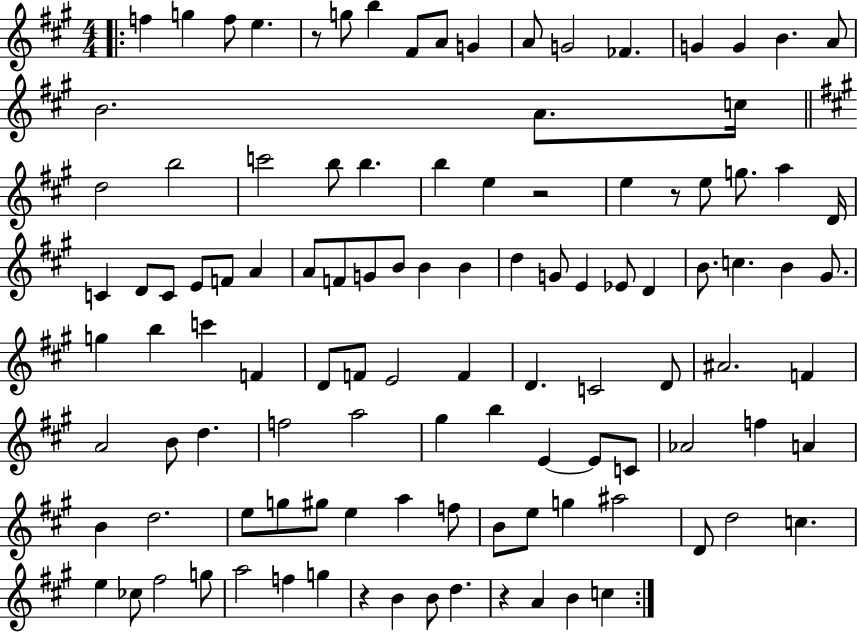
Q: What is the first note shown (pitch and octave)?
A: F5